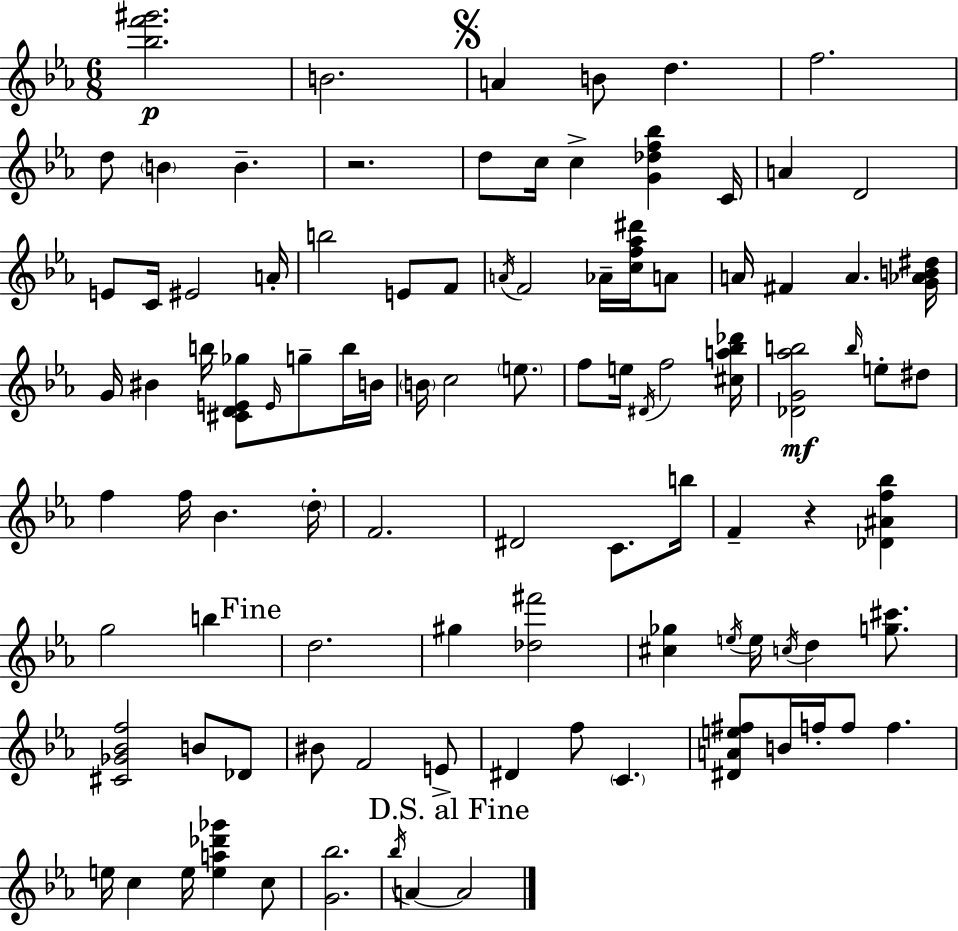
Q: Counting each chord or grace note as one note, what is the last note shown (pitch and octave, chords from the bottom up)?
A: A4